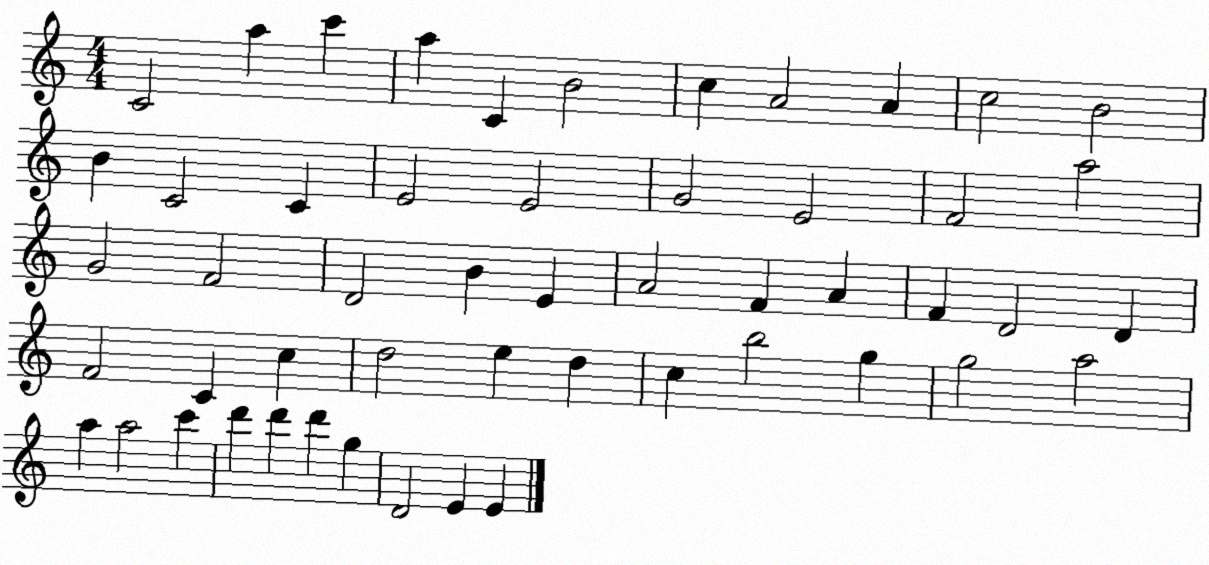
X:1
T:
M:4/4
L:1/8
K:C
C4 a2 c'2 | a2 C2 B4 | c2 A4 A2 | c4 B4 |
B2 C4 C2 | E4 E4 | G4 E4 | F4 a4 |
G4 F4 | D4 B2 E2 | A4 F2 A2 | F2 D4 D2 |
F4 C2 c2 | d4 e2 d2 | c2 b4 g2 | g4 a4 |
a2 a4 c'2 | d'2 d'2 d'2 g2 | D4 E2 E2 |]